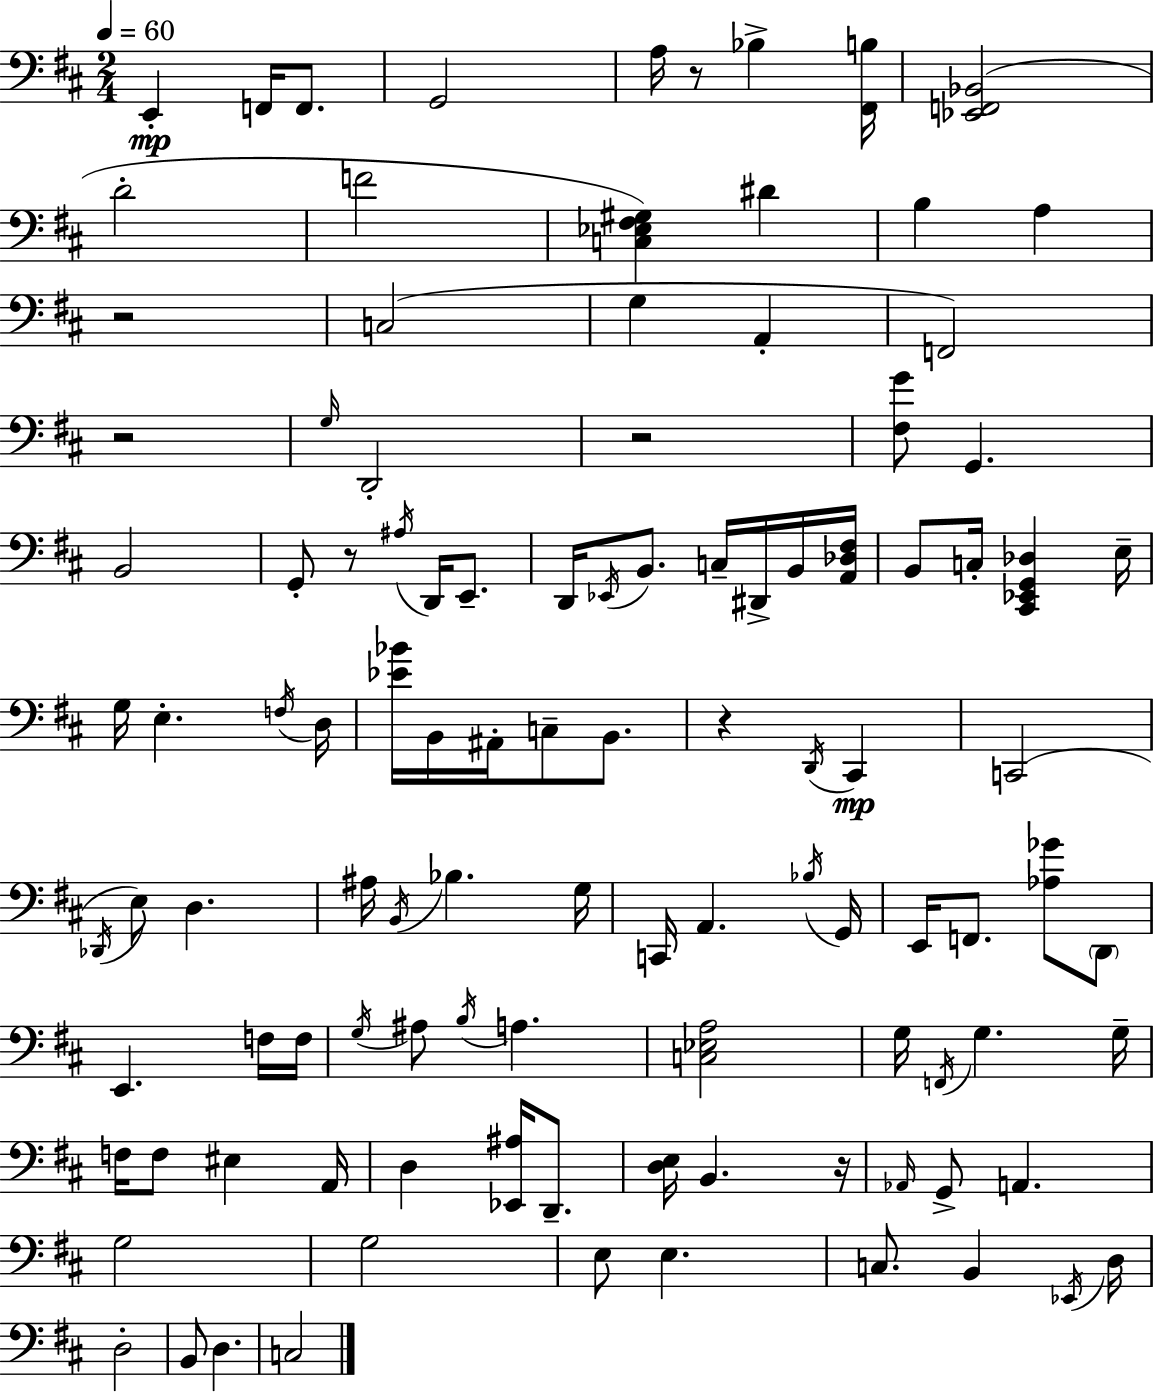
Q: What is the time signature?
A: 2/4